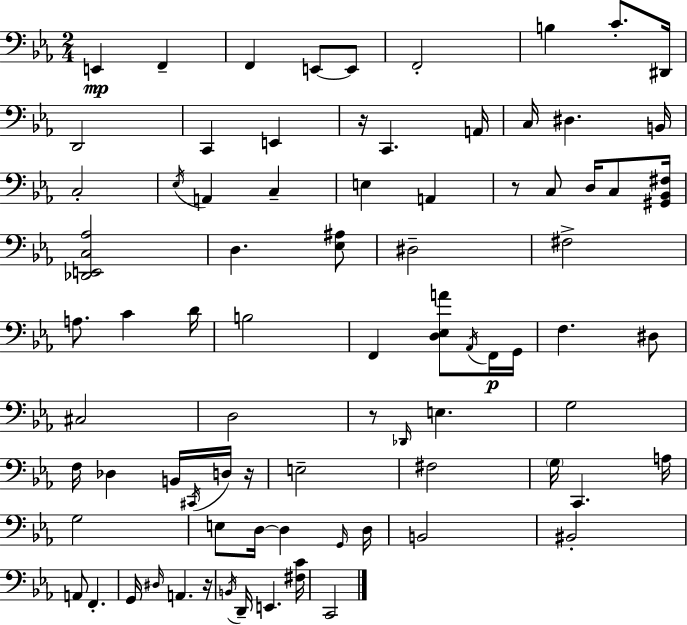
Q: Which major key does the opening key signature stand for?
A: Eb major